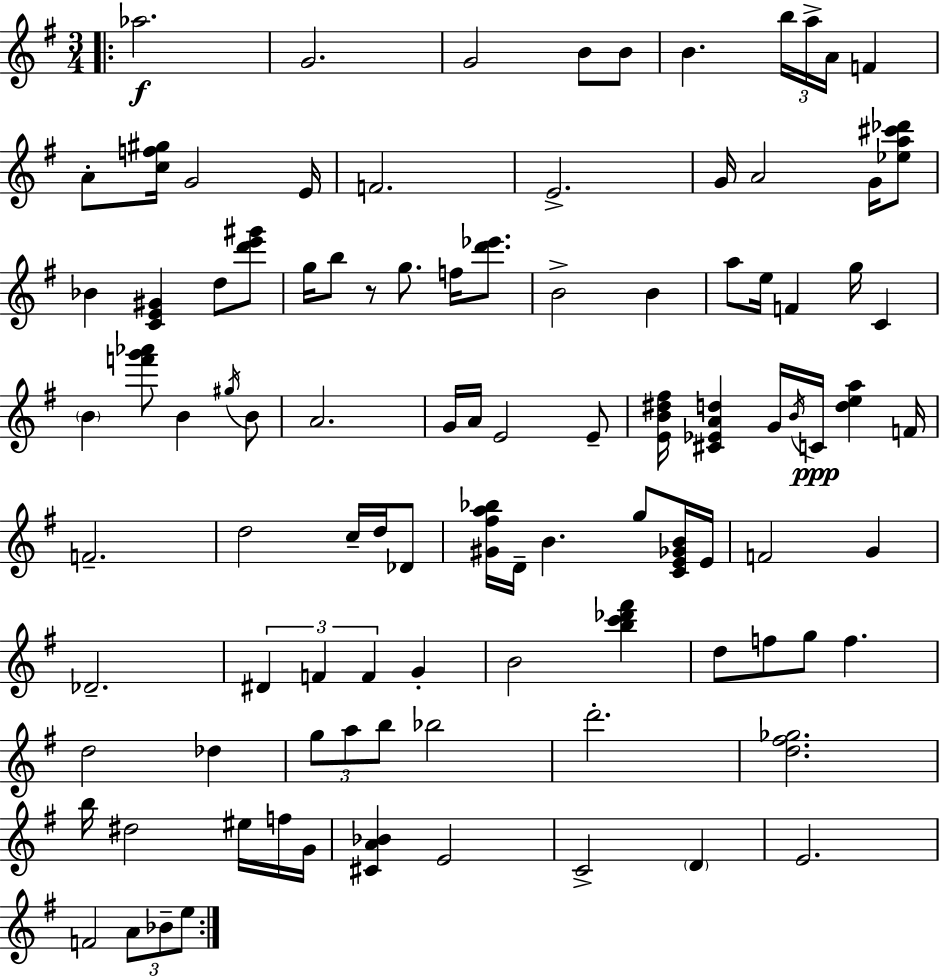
{
  \clef treble
  \numericTimeSignature
  \time 3/4
  \key e \minor
  \repeat volta 2 { \bar ".|:" aes''2.\f | g'2. | g'2 b'8 b'8 | b'4. \tuplet 3/2 { b''16 a''16-> a'16 } f'4 | \break a'8-. <c'' f'' gis''>16 g'2 e'16 | f'2. | e'2.-> | g'16 a'2 g'16 <ees'' a'' cis''' des'''>8 | \break bes'4 <c' e' gis'>4 d''8 <d''' e''' gis'''>8 | g''16 b''8 r8 g''8. f''16 <d''' ees'''>8. | b'2-> b'4 | a''8 e''16 f'4 g''16 c'4 | \break \parenthesize b'4 <f''' g''' aes'''>8 b'4 \acciaccatura { gis''16 } b'8 | a'2. | g'16 a'16 e'2 e'8-- | <e' b' dis'' fis''>16 <cis' ees' a' d''>4 g'16 \acciaccatura { b'16 }\ppp c'16 <d'' e'' a''>4 f'16 | \break f'2.-- | d''2 c''16-- d''16 des'8 | <gis' fis'' a'' bes''>16 d'16-- b'4. g''8 <c' e' ges' b'>16 e'16 | f'2 g'4 | \break des'2.-- | \tuplet 3/2 { dis'4 f'4 f'4 } g'4-. | b'2 <b'' c''' des''' fis'''>4 | d''8 f''8 g''8 f''4. | \break d''2 des''4 | \tuplet 3/2 { g''8 a''8 b''8 } bes''2 | d'''2.-. | <d'' fis'' ges''>2. | \break b''16 dis''2 eis''16 f''16 g'16 | <cis' a' bes'>4 e'2 | c'2-> \parenthesize d'4 | e'2. | \break f'2 \tuplet 3/2 { a'8 bes'8-- e''8 } | }
}